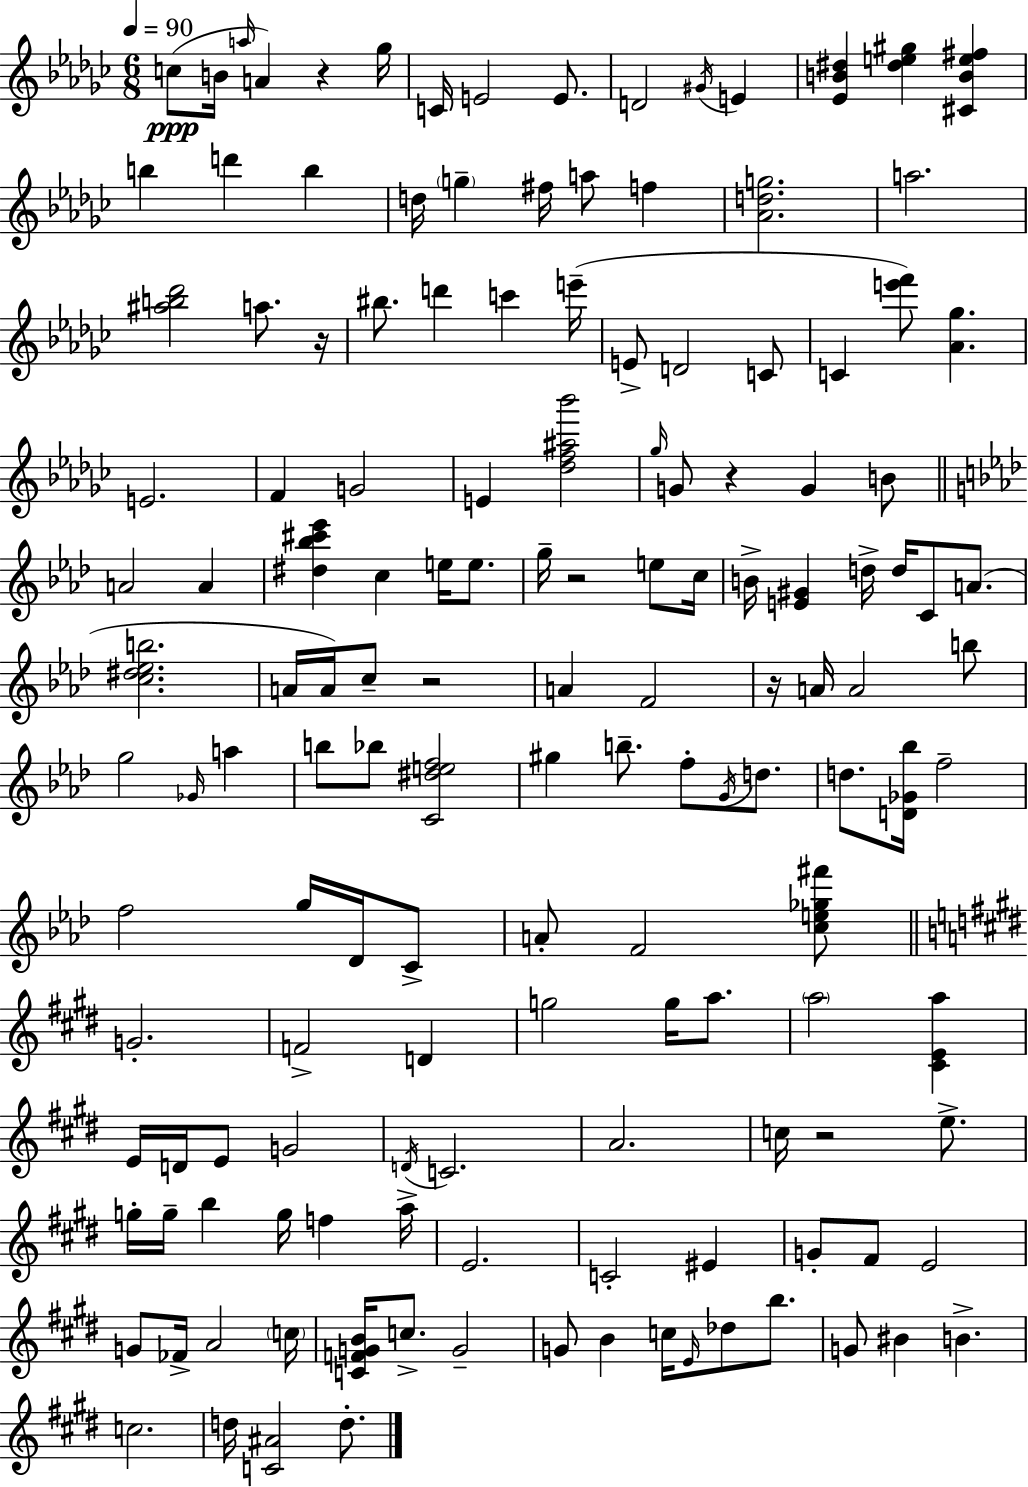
X:1
T:
M:6/8
L:1/8
Q:1/4=90
K:Ebm
(!ppp!=c =B/2 {=a/2} =A2) z2 g/2 | =C/2 =E4 =E3/2 | =D4 {/^G/2} =E2 | [E=B^d]2 [^d=e^g]2 [^C=B=e^f]2 |
=b2 =d'2 =b2 | =d/2 !tenuto!=g2 ^f/2 =a =f2 | [A=d=g]6 | =a6 |
[^a=bd']4 =a3/2 z/2 | ^b3/2 =d'2 =c'2 (!tenuto!=e'/2 | !accent!=E =D4 =C | =C2 [=e'f']) [Ag]3 |
=E6 | F2 =G4 | =E2 [df^ab']4 | {g/2} =G z2 =G2 =B ||
K:Ab
=A4 =A2 | [^db^c'e']2 =c2 =e/2 =e3/2 | !tenuto!g/2 z4 =e c/2 | !accent!=B/2 [=E^G]2 !accent!=d/2 =d/2 C (=A3/2 |
[c^de=b]6 | =A/2 =A/2) !tenuto!c z4 | =A2 F4 | z/2 =A/2 =A4 =b |
g4 {_G/2} =a2 | =b _b [C^d=ef]4 | ^g2 !tenuto!=b3/2 .f {/=G/2} =d3/2 | =d3/2 [=D_Gb]/2 !tenuto!f4 |
f4 g/2 D/2 !accent!C | .=A F4 [c=e_g^f'] ||
K:E
.=G6 | !accent!=F4 =D2 | =g4 =g/2 a3/2 | a4 [CEa]2 |
E/2 =D/2 E =G4 | {/=D/2} =C6 | A6 | =c/2 z4 !accent!e3/2 |
.=g/2 !tenuto!=g/2 b2 =g/2 =f2 !accent!a/2 | E6 | .=C4 ^E2 | .=G F E4 |
=G !accent!_F/2 A4 =c/2 | [=C=F=GB]/2 !accent!=c3/2 !tenuto!=G4 | =G B2 =c/2 {E/2} _d b3/2 | =G ^B2 !accent!=B3 |
=c6 | =d/2 [=C^A]4 .=d3/2 |]